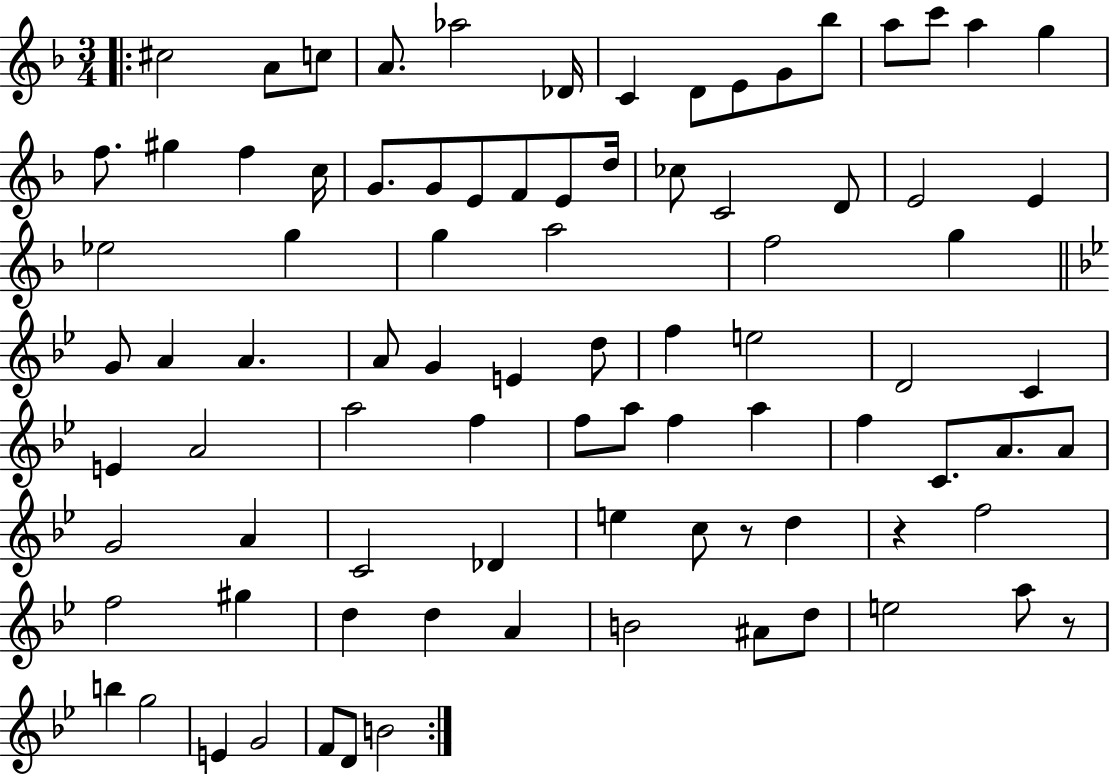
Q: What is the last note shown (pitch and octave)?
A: B4